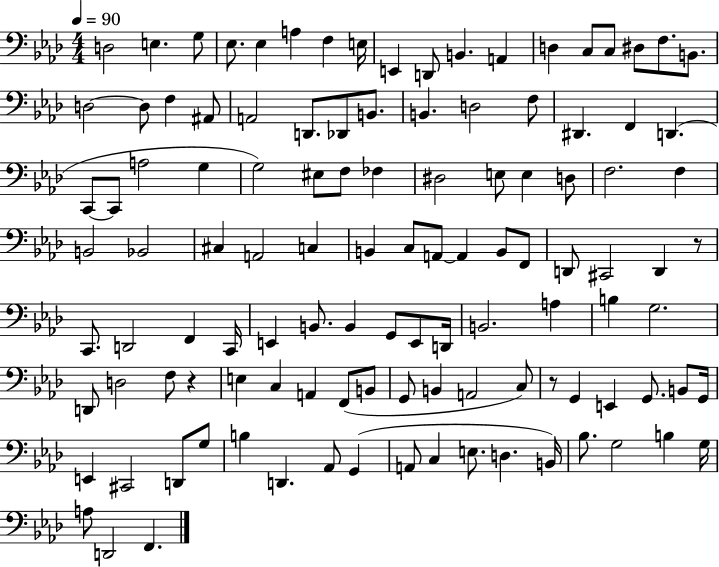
D3/h E3/q. G3/e Eb3/e. Eb3/q A3/q F3/q E3/s E2/q D2/e B2/q. A2/q D3/q C3/e C3/e D#3/e F3/e. B2/e. D3/h D3/e F3/q A#2/e A2/h D2/e. Db2/e B2/e. B2/q. D3/h F3/e D#2/q. F2/q D2/q. C2/e C2/e A3/h G3/q G3/h E#3/e F3/e Fb3/q D#3/h E3/e E3/q D3/e F3/h. F3/q B2/h Bb2/h C#3/q A2/h C3/q B2/q C3/e A2/e A2/q B2/e F2/e D2/e C#2/h D2/q R/e C2/e. D2/h F2/q C2/s E2/q B2/e. B2/q G2/e E2/e D2/s B2/h. A3/q B3/q G3/h. D2/e D3/h F3/e R/q E3/q C3/q A2/q F2/e B2/e G2/e B2/q A2/h C3/e R/e G2/q E2/q G2/e. B2/e G2/s E2/q C#2/h D2/e G3/e B3/q D2/q. Ab2/e G2/q A2/e C3/q E3/e. D3/q. B2/s Bb3/e. G3/h B3/q G3/s A3/e D2/h F2/q.